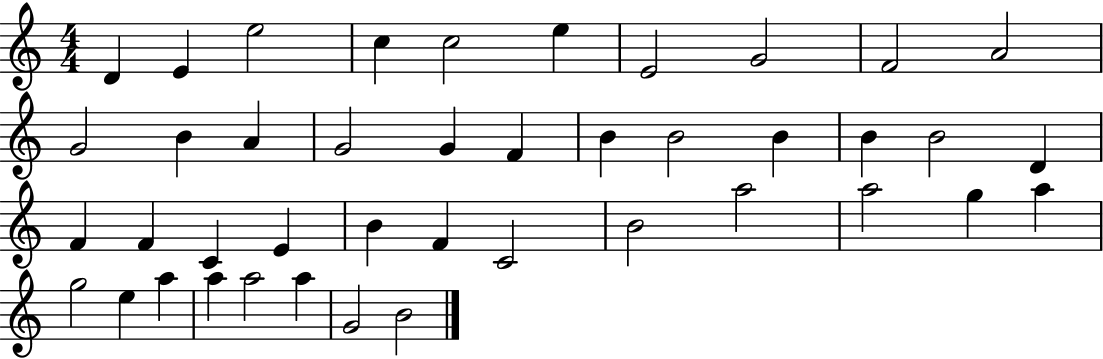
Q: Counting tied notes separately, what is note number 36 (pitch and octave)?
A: E5